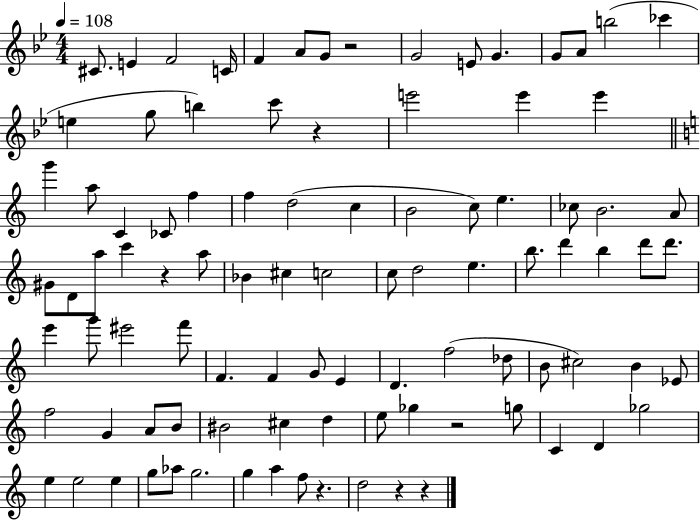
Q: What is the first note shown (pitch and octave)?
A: C#4